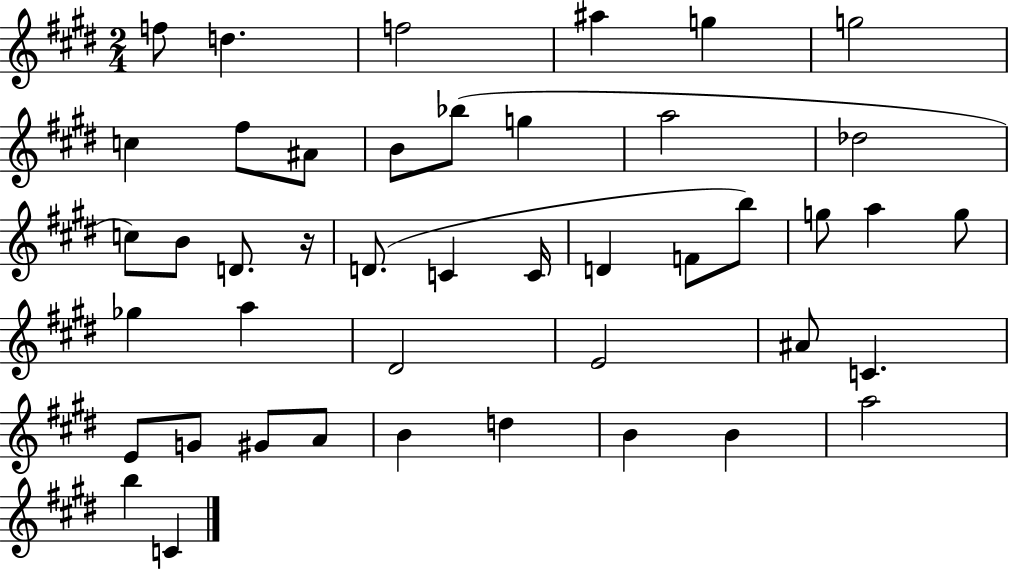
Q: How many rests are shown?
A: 1